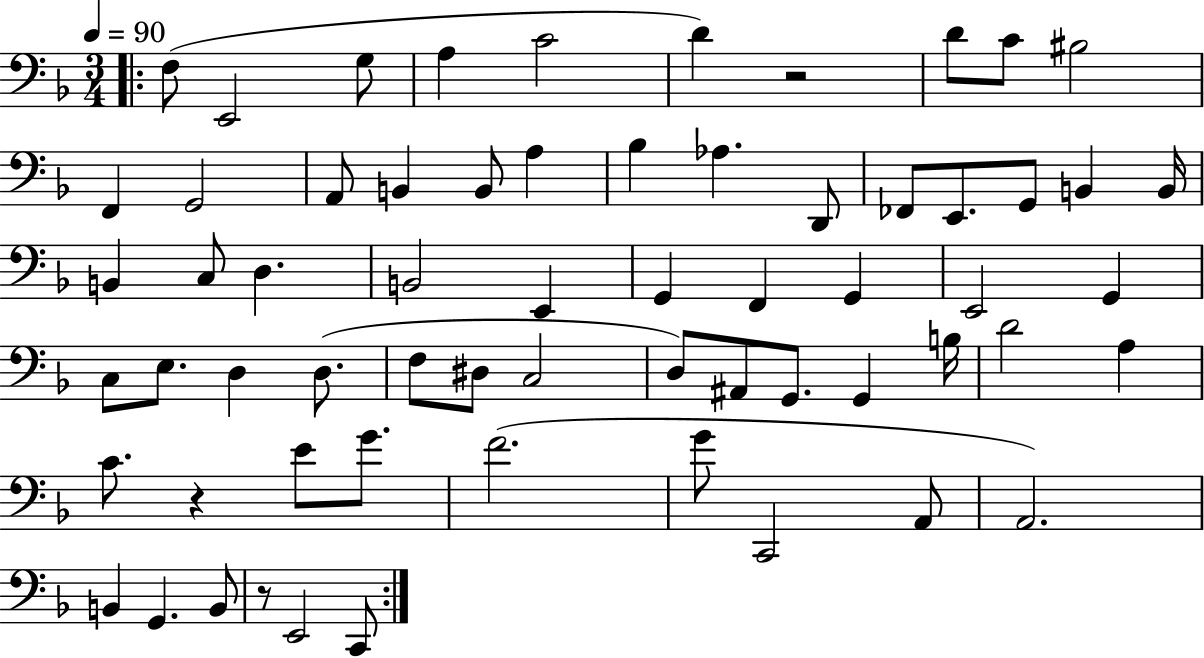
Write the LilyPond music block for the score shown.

{
  \clef bass
  \numericTimeSignature
  \time 3/4
  \key f \major
  \tempo 4 = 90
  \repeat volta 2 { \bar ".|:" f8( e,2 g8 | a4 c'2 | d'4) r2 | d'8 c'8 bis2 | \break f,4 g,2 | a,8 b,4 b,8 a4 | bes4 aes4. d,8 | fes,8 e,8. g,8 b,4 b,16 | \break b,4 c8 d4. | b,2 e,4 | g,4 f,4 g,4 | e,2 g,4 | \break c8 e8. d4 d8.( | f8 dis8 c2 | d8) ais,8 g,8. g,4 b16 | d'2 a4 | \break c'8. r4 e'8 g'8. | f'2.( | g'8 c,2 a,8 | a,2.) | \break b,4 g,4. b,8 | r8 e,2 c,8 | }
}